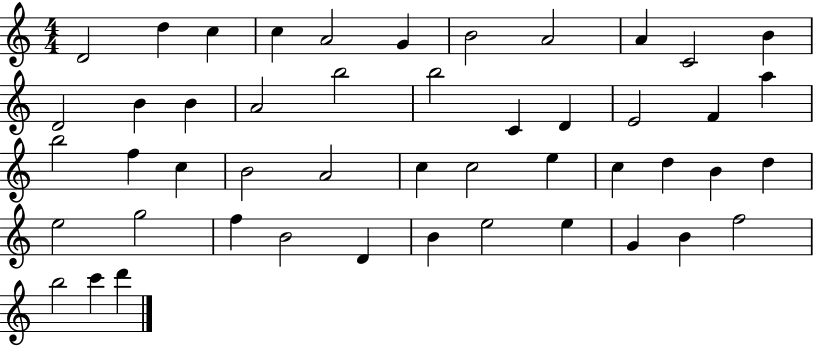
D4/h D5/q C5/q C5/q A4/h G4/q B4/h A4/h A4/q C4/h B4/q D4/h B4/q B4/q A4/h B5/h B5/h C4/q D4/q E4/h F4/q A5/q B5/h F5/q C5/q B4/h A4/h C5/q C5/h E5/q C5/q D5/q B4/q D5/q E5/h G5/h F5/q B4/h D4/q B4/q E5/h E5/q G4/q B4/q F5/h B5/h C6/q D6/q